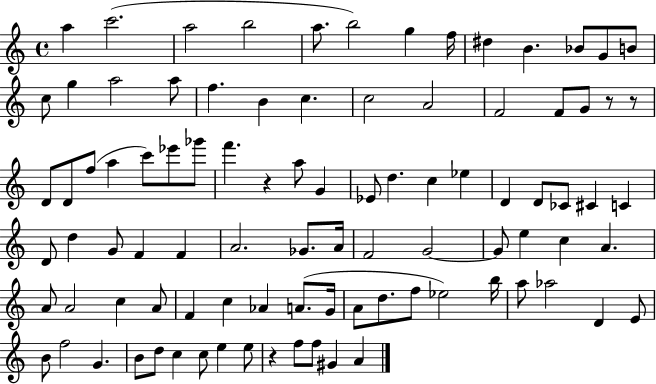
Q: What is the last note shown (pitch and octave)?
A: A4